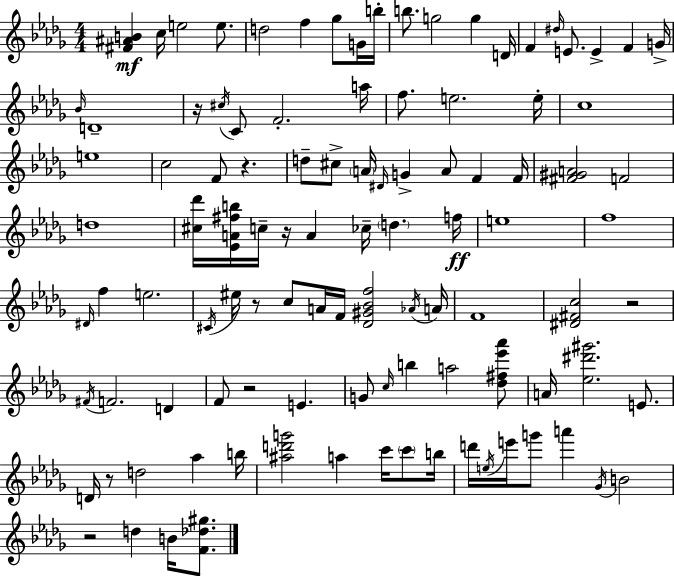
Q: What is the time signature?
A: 4/4